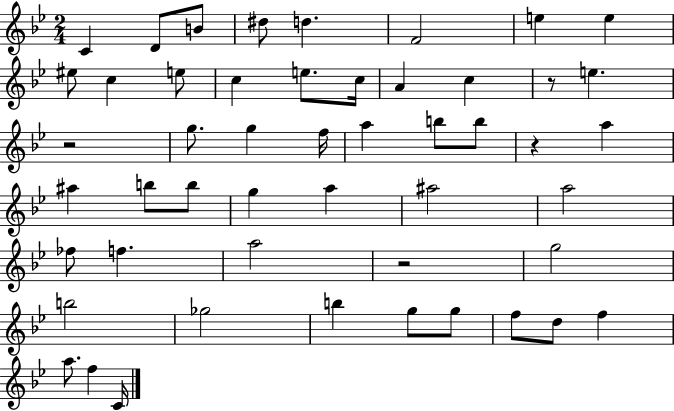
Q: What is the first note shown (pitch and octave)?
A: C4